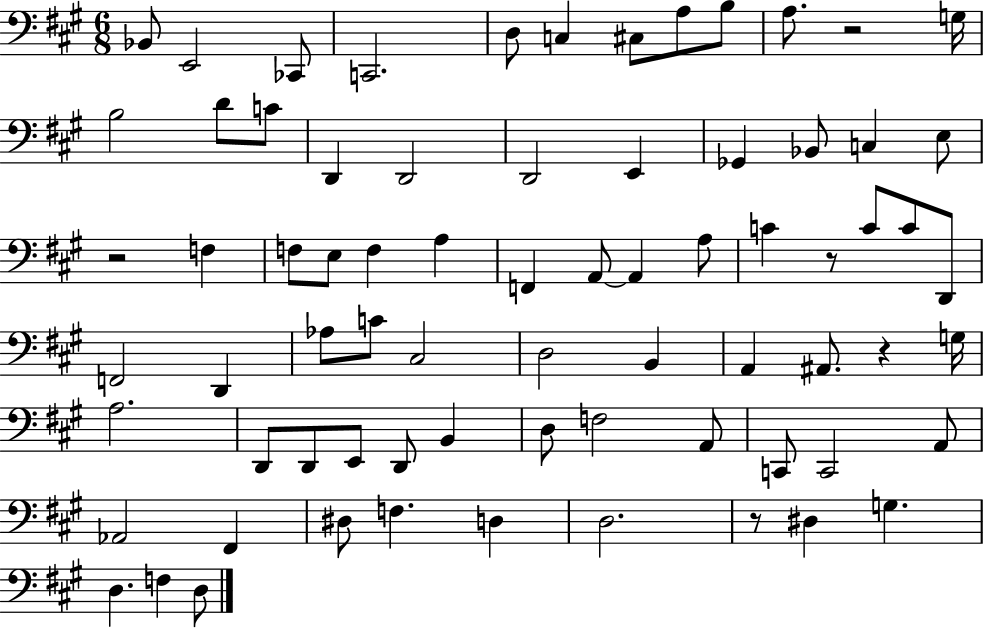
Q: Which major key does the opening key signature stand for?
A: A major